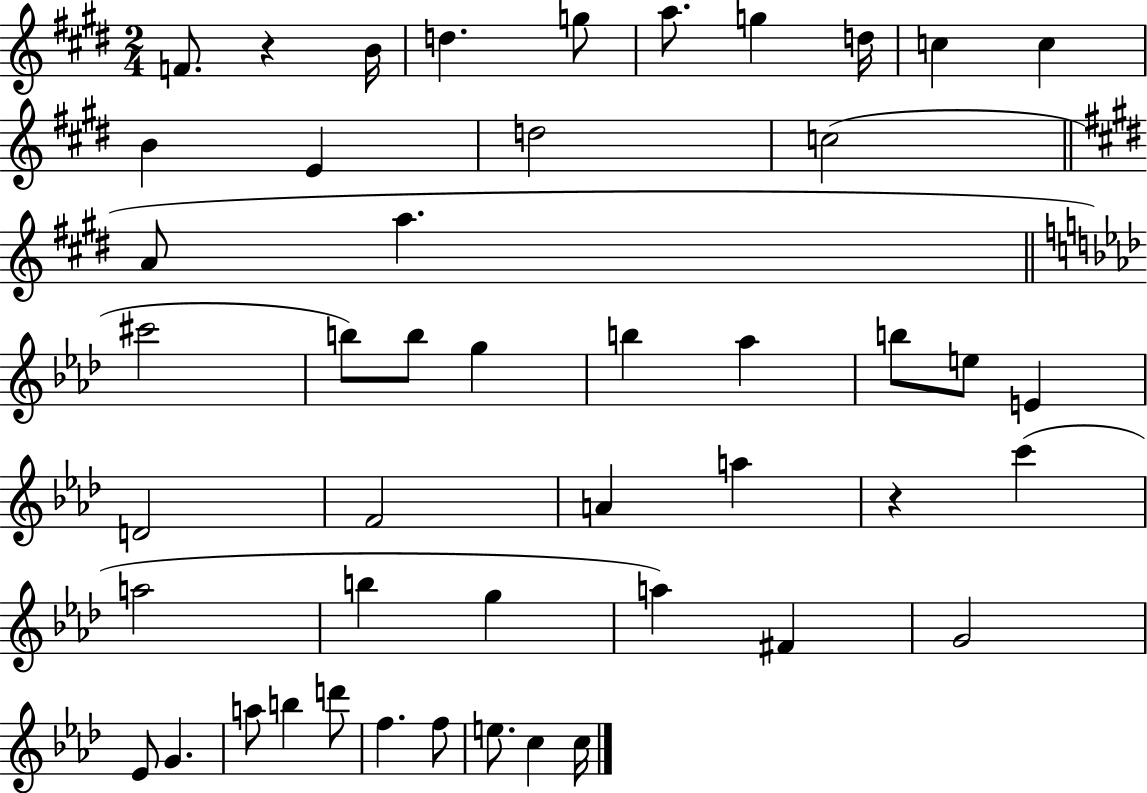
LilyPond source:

{
  \clef treble
  \numericTimeSignature
  \time 2/4
  \key e \major
  f'8. r4 b'16 | d''4. g''8 | a''8. g''4 d''16 | c''4 c''4 | \break b'4 e'4 | d''2 | c''2( | \bar "||" \break \key e \major a'8 a''4. | \bar "||" \break \key aes \major cis'''2 | b''8) b''8 g''4 | b''4 aes''4 | b''8 e''8 e'4 | \break d'2 | f'2 | a'4 a''4 | r4 c'''4( | \break a''2 | b''4 g''4 | a''4) fis'4 | g'2 | \break ees'8 g'4. | a''8 b''4 d'''8 | f''4. f''8 | e''8. c''4 c''16 | \break \bar "|."
}